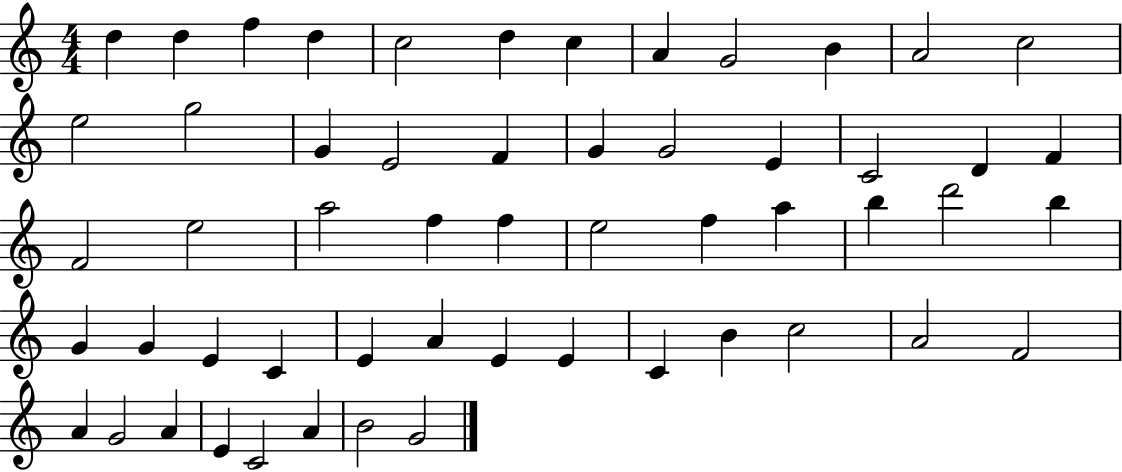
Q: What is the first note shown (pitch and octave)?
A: D5